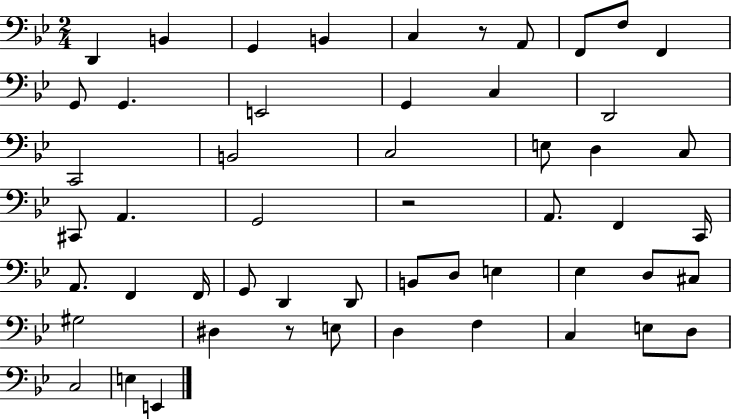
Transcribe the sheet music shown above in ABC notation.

X:1
T:
M:2/4
L:1/8
K:Bb clef=bass
D,,2 =B,,2 | G,,2 =B,,2 | C,2 z A,, | F,, F, F,,2 |
G,, G,,3 | =E,,4 | G,,2 C,2 | D,,4 |
C,,4 | =B,,4 | C,4 | =E, D,2 C, |
^C,, A,,3 | G,,4 | z4 | A,,3/2 F,,2 C,,/2 |
A,,3/2 F,,2 F,,/2 | G,, D,,2 D,, | =B,, D, =E,2 | E,2 D, ^C, |
^G,4 | ^D,2 z =E, | D,2 F,2 | C,2 =E, D, |
C,4 | =E,2 =E,,2 |]